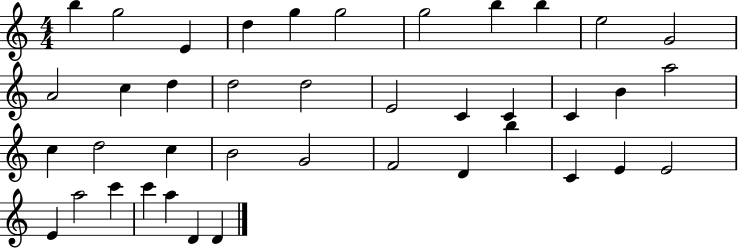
{
  \clef treble
  \numericTimeSignature
  \time 4/4
  \key c \major
  b''4 g''2 e'4 | d''4 g''4 g''2 | g''2 b''4 b''4 | e''2 g'2 | \break a'2 c''4 d''4 | d''2 d''2 | e'2 c'4 c'4 | c'4 b'4 a''2 | \break c''4 d''2 c''4 | b'2 g'2 | f'2 d'4 b''4 | c'4 e'4 e'2 | \break e'4 a''2 c'''4 | c'''4 a''4 d'4 d'4 | \bar "|."
}